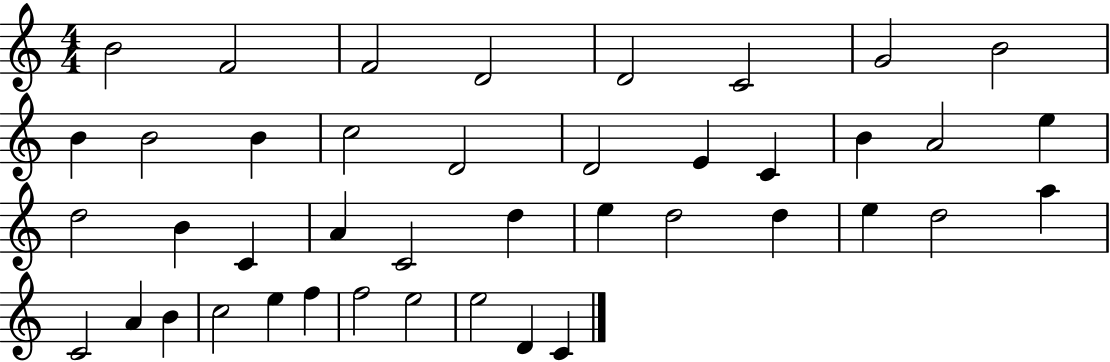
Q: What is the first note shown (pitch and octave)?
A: B4